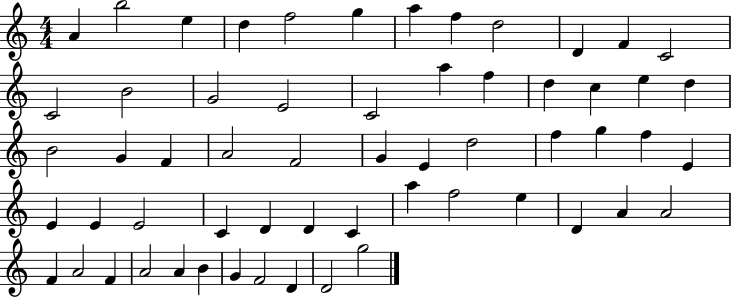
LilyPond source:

{
  \clef treble
  \numericTimeSignature
  \time 4/4
  \key c \major
  a'4 b''2 e''4 | d''4 f''2 g''4 | a''4 f''4 d''2 | d'4 f'4 c'2 | \break c'2 b'2 | g'2 e'2 | c'2 a''4 f''4 | d''4 c''4 e''4 d''4 | \break b'2 g'4 f'4 | a'2 f'2 | g'4 e'4 d''2 | f''4 g''4 f''4 e'4 | \break e'4 e'4 e'2 | c'4 d'4 d'4 c'4 | a''4 f''2 e''4 | d'4 a'4 a'2 | \break f'4 a'2 f'4 | a'2 a'4 b'4 | g'4 f'2 d'4 | d'2 g''2 | \break \bar "|."
}